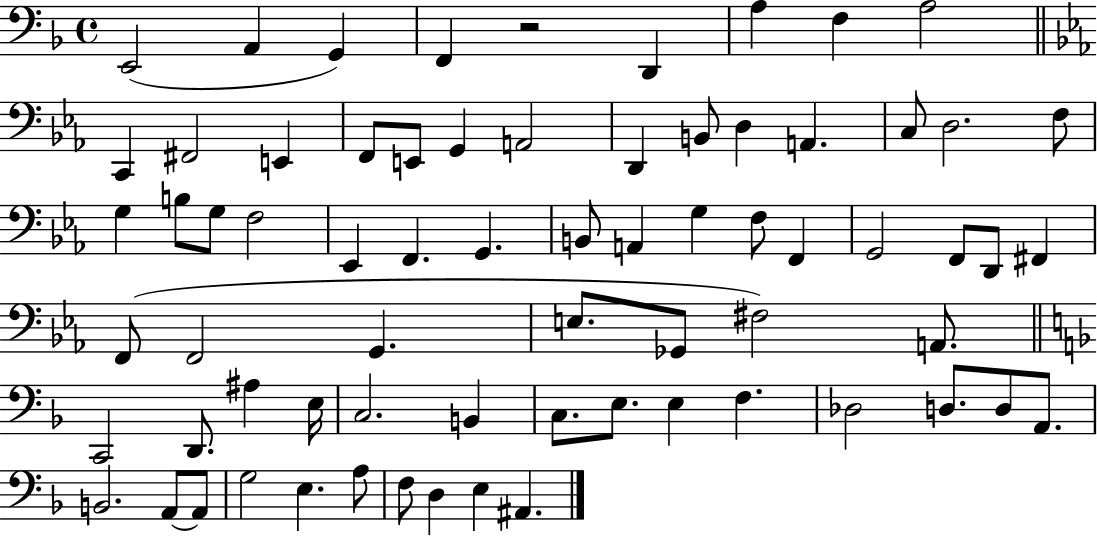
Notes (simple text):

E2/h A2/q G2/q F2/q R/h D2/q A3/q F3/q A3/h C2/q F#2/h E2/q F2/e E2/e G2/q A2/h D2/q B2/e D3/q A2/q. C3/e D3/h. F3/e G3/q B3/e G3/e F3/h Eb2/q F2/q. G2/q. B2/e A2/q G3/q F3/e F2/q G2/h F2/e D2/e F#2/q F2/e F2/h G2/q. E3/e. Gb2/e F#3/h A2/e. C2/h D2/e. A#3/q E3/s C3/h. B2/q C3/e. E3/e. E3/q F3/q. Db3/h D3/e. D3/e A2/e. B2/h. A2/e A2/e G3/h E3/q. A3/e F3/e D3/q E3/q A#2/q.